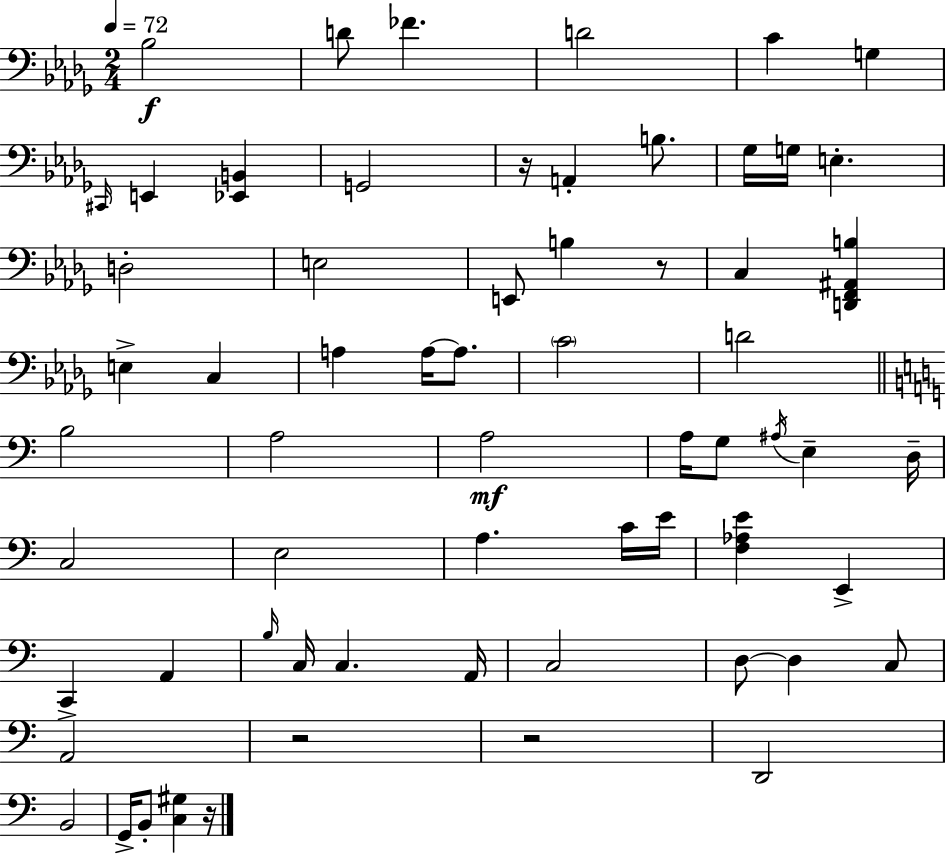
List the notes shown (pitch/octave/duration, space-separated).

Bb3/h D4/e Fb4/q. D4/h C4/q G3/q {C#2/s} E2/q [Eb2,B2]/q G2/h R/s A2/q B3/e. Gb3/s G3/s E3/q. D3/h E3/h E2/e B3/q R/e C3/q [D2,F2,A#2,B3]/q E3/q C3/q A3/q A3/s A3/e. C4/h D4/h B3/h A3/h A3/h A3/s G3/e {A#3/s} E3/q D3/s C3/h E3/h A3/q. C4/s E4/s [F3,Ab3,E4]/q E2/q C2/q A2/q {B3/s} C3/s C3/q. A2/s C3/h D3/e D3/q C3/e A2/h R/h R/h D2/h B2/h G2/s B2/e [C3,G#3]/q R/s